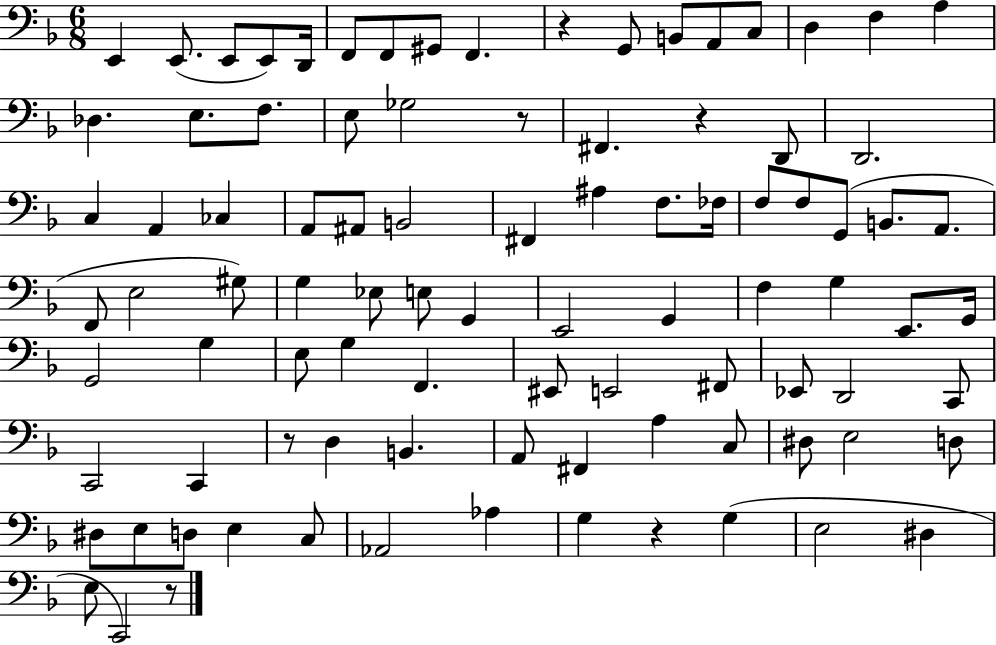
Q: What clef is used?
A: bass